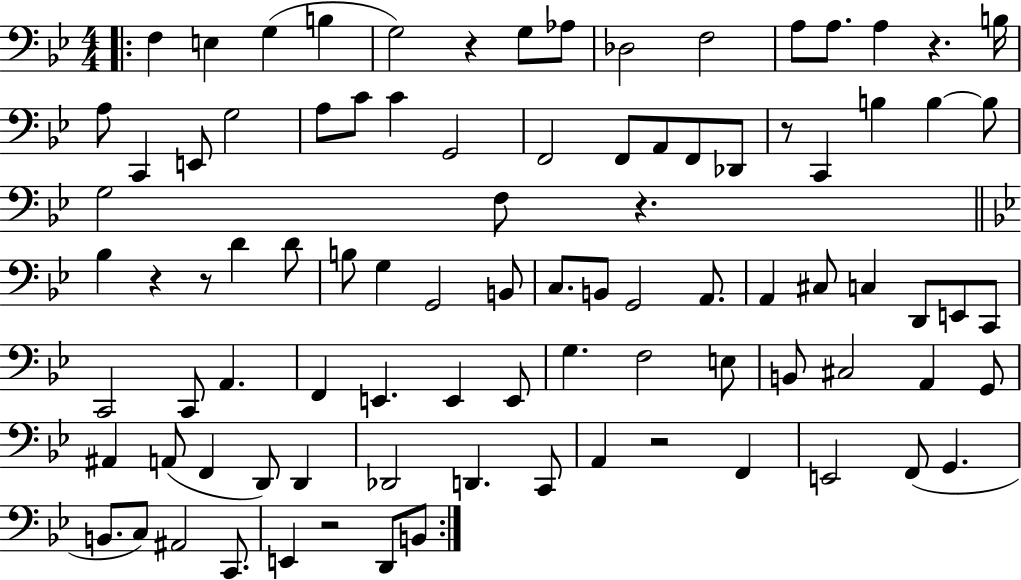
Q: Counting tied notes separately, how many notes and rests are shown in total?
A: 91